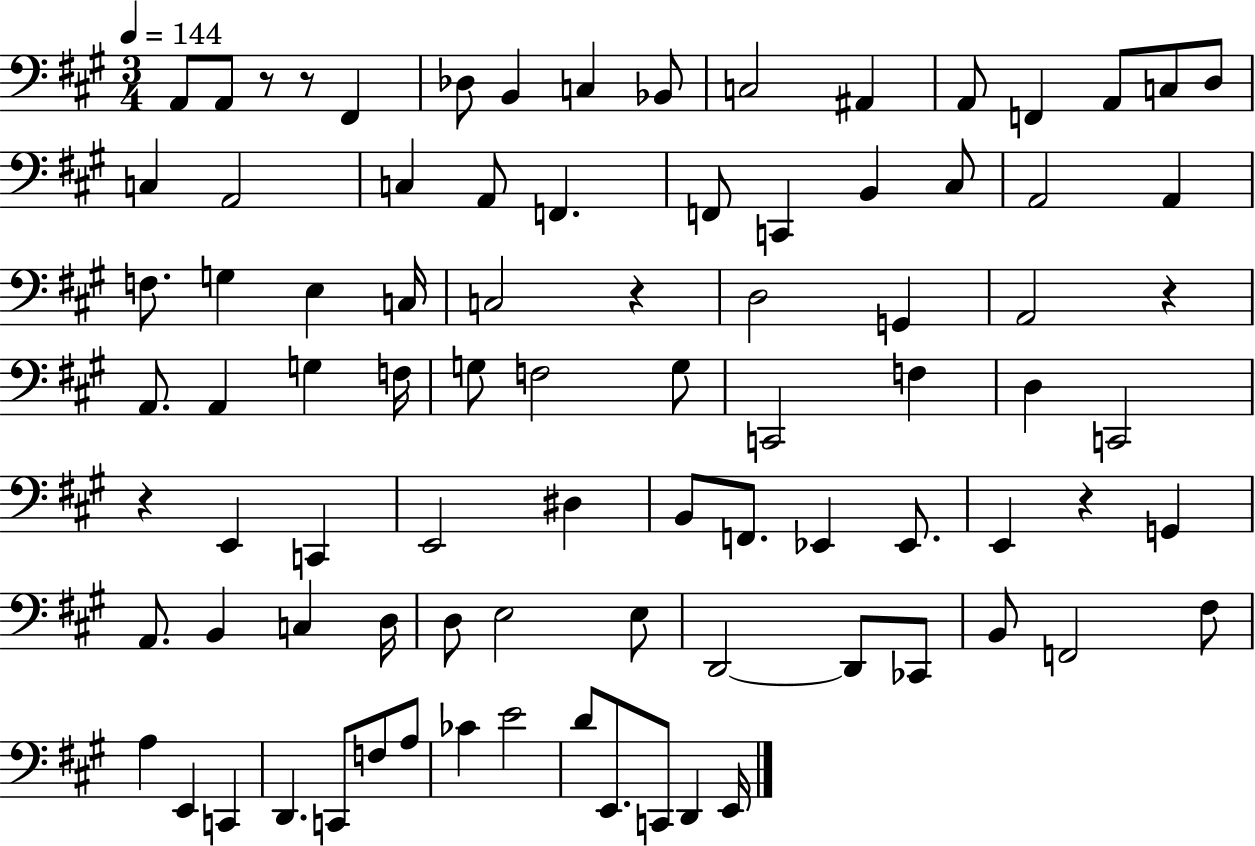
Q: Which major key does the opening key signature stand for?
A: A major